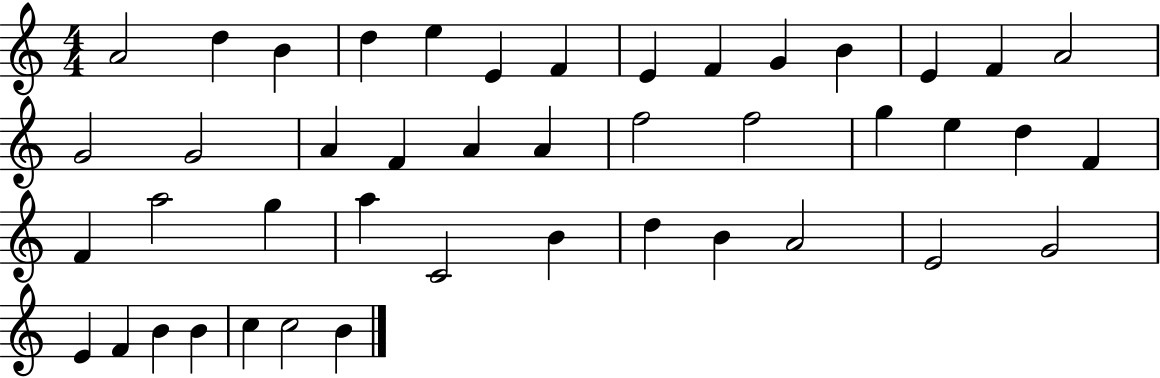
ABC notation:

X:1
T:
M:4/4
L:1/8
K:C
A4 d2 B2 | d2 e2 E2 F2 | E2 F2 G2 B2 | E2 F2 A4 |
G4 G4 | A2 F2 A2 A2 | f4 f4 | g2 e2 d2 F2 |
F2 a4 g2 | a2 C4 B2 | d2 B2 A4 | E4 G4 |
E2 F2 B2 B2 | c2 c4 B2 |]